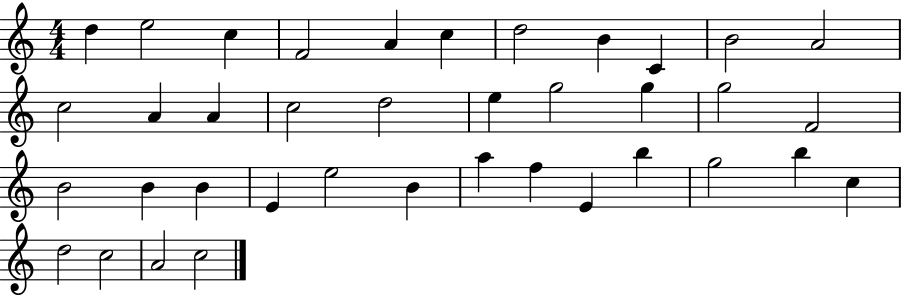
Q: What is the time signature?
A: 4/4